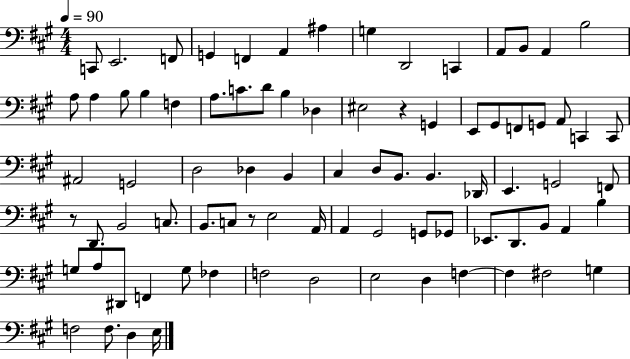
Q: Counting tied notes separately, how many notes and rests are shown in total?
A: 83